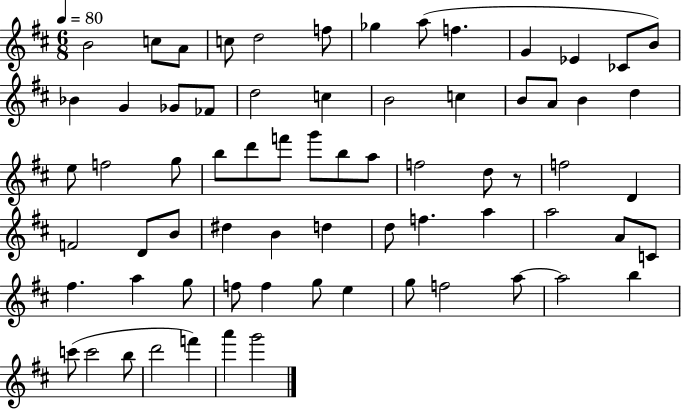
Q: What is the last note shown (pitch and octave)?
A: G6